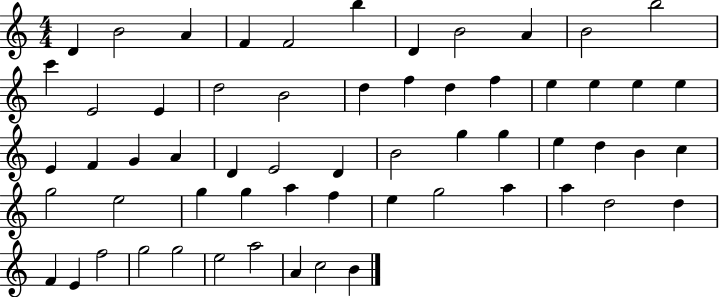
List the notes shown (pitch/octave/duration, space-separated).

D4/q B4/h A4/q F4/q F4/h B5/q D4/q B4/h A4/q B4/h B5/h C6/q E4/h E4/q D5/h B4/h D5/q F5/q D5/q F5/q E5/q E5/q E5/q E5/q E4/q F4/q G4/q A4/q D4/q E4/h D4/q B4/h G5/q G5/q E5/q D5/q B4/q C5/q G5/h E5/h G5/q G5/q A5/q F5/q E5/q G5/h A5/q A5/q D5/h D5/q F4/q E4/q F5/h G5/h G5/h E5/h A5/h A4/q C5/h B4/q